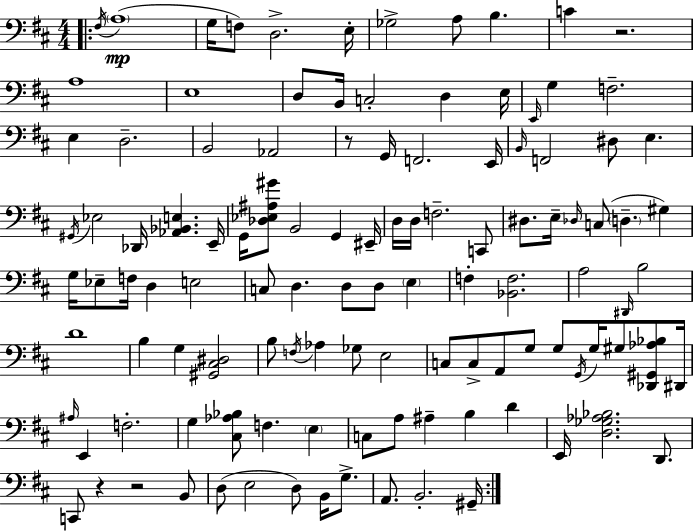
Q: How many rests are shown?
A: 4